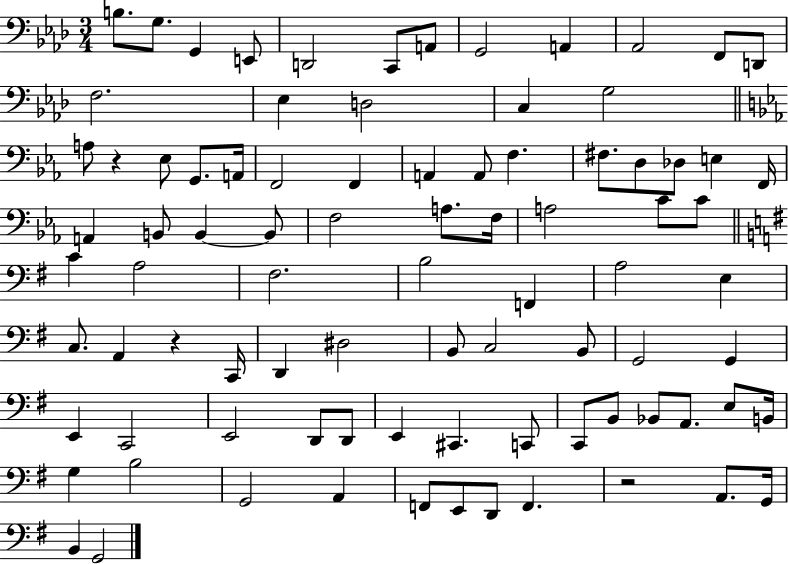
B3/e. G3/e. G2/q E2/e D2/h C2/e A2/e G2/h A2/q Ab2/h F2/e D2/e F3/h. Eb3/q D3/h C3/q G3/h A3/e R/q Eb3/e G2/e. A2/s F2/h F2/q A2/q A2/e F3/q. F#3/e. D3/e Db3/e E3/q F2/s A2/q B2/e B2/q B2/e F3/h A3/e. F3/s A3/h C4/e C4/e C4/q A3/h F#3/h. B3/h F2/q A3/h E3/q C3/e. A2/q R/q C2/s D2/q D#3/h B2/e C3/h B2/e G2/h G2/q E2/q C2/h E2/h D2/e D2/e E2/q C#2/q. C2/e C2/e B2/e Bb2/e A2/e. E3/e B2/s G3/q B3/h G2/h A2/q F2/e E2/e D2/e F2/q. R/h A2/e. G2/s B2/q G2/h